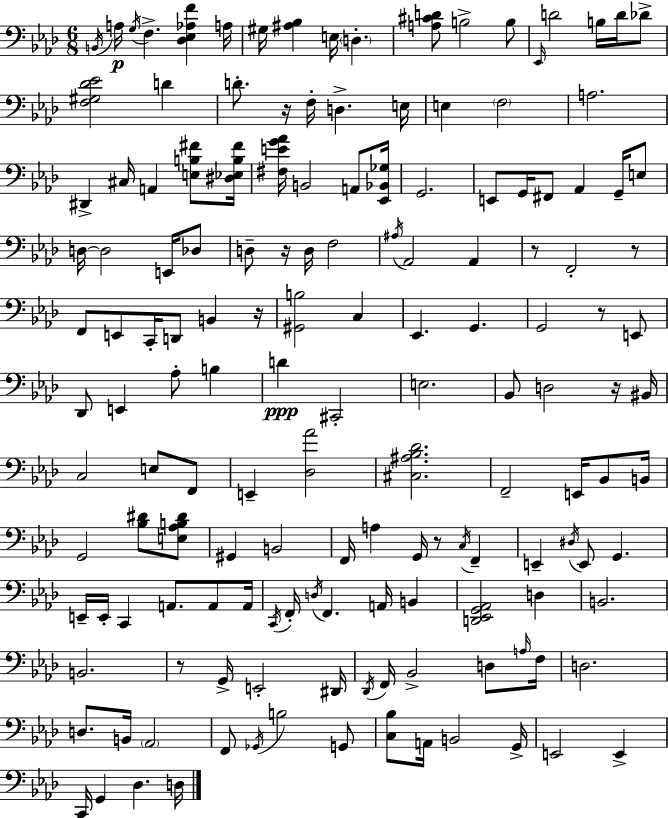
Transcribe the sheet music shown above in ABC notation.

X:1
T:
M:6/8
L:1/8
K:Ab clef=bass
{/=B,,/2} !p!=A,/2 {/G,/2} !accent!F,3 [D,E,_A,F]2 =A,/2 | ^G,/2 [^A,B,]2 =E,/2 .=D,3 | [=A,^C=D] !accent!=B,4 =B, | {E,,/2} =D4 =B,/2 =D/2 !accent!_D |
[F,^G,DE]4 =D2 | .=D3/2 z/2 .F,/2 !accent!=D,3 =E,/2 | =E,2 F,4 | =A,6 |
!accent!^D,,2 ^C,/2 =A,,2 [=E,=B,^F] [^D,_E,=B,^F]/2 | [^F,=EGA]/2 =B,,4 =A,, [_E,,_B,,_G,]/2 | G,,6 | =E,, G,,/2 ^F,, A,,2 !tenuto!G,,/2 =E, |
=D,/2- =D,4 =E,,/2 _D, | !tenuto!=D, z/2 =D,/2 F,4 | {/^A,/2} _A,,4 _A,,2 | z .F,,4 z |
F,, =E,, .C,,/2 =D,, =B,,2 z/2 | [^G,,=B,]4 C,2 | E,,3 G,,3 | G,,4 z =E,, |
D,, =E,,2 .A, =B,2 | !ppp!=D2 .^C,,4 | =E,6 | B,, =D,4 z/2 ^B,,/2 |
C,4 =E, F,, | !tenuto!=E,,2 [D,A]4 | [^C,^A,B,D]6 | !tenuto!F,,4 =E,,/2 B,, =B,,/2 |
G,,4 [B,^D] [=E,A,=B,^D] | ^G,,2 =B,,4 | F,,/2 =A,2 G,,/2 z {/C,/2} !tenuto!F,,2 | !tenuto!=E,,2 {/^D,/2} =E,, G,,3 |
!tenuto!=E,,/2 .=E,,/2 C,,2 =A,,3/2 =A,, =A,,/2 | {/C,,/2} .F,,/2 {/=D,/2} F,,3 =A,,/2 =B,,2 | [=D,,E,,G,,A,,]4 =D,2 | =B,,6 |
=B,,6 | z !accent!G,,/2 .=E,,4 ^D,,/2 | {/D,,/2} F,,/2 !accent!B,,4 =D, {=A,/2} F,/2 | =D,6 |
=D,3/2 =B,,/2 A,,4 | F,, {/_G,,/2} =B,4 =G,, | [C,B,] =A,,/2 =B,,4 !accent!G,,/2 | =E,,4 !accent!=E,,2 |
C,,/2 G,,2 D,3 =D,/2 |]